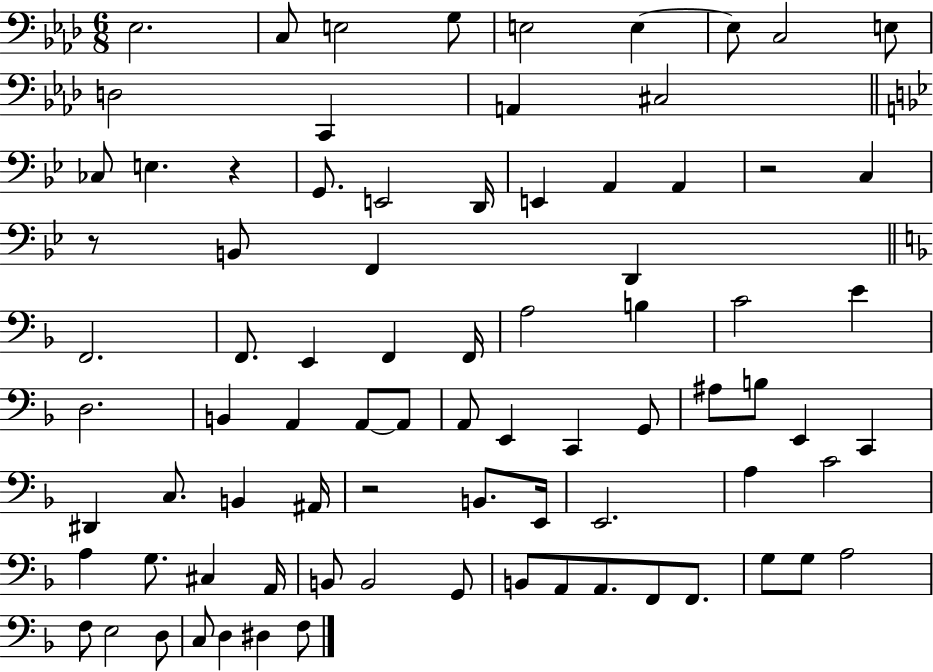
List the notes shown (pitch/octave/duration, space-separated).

Eb3/h. C3/e E3/h G3/e E3/h E3/q E3/e C3/h E3/e D3/h C2/q A2/q C#3/h Cb3/e E3/q. R/q G2/e. E2/h D2/s E2/q A2/q A2/q R/h C3/q R/e B2/e F2/q D2/q F2/h. F2/e. E2/q F2/q F2/s A3/h B3/q C4/h E4/q D3/h. B2/q A2/q A2/e A2/e A2/e E2/q C2/q G2/e A#3/e B3/e E2/q C2/q D#2/q C3/e. B2/q A#2/s R/h B2/e. E2/s E2/h. A3/q C4/h A3/q G3/e. C#3/q A2/s B2/e B2/h G2/e B2/e A2/e A2/e. F2/e F2/e. G3/e G3/e A3/h F3/e E3/h D3/e C3/e D3/q D#3/q F3/e